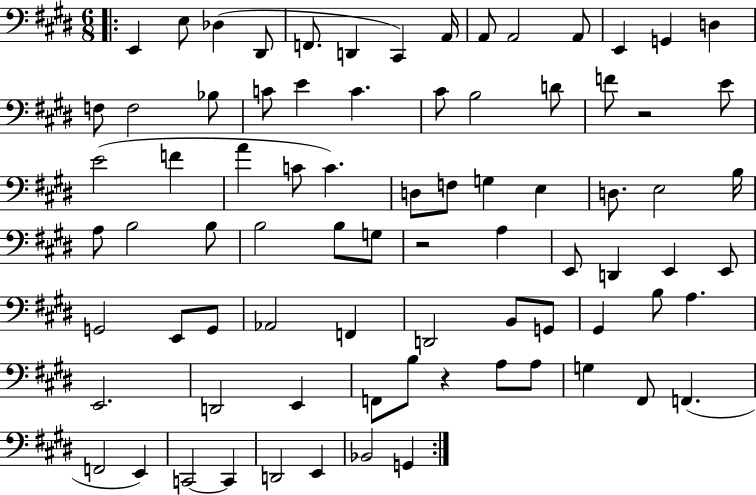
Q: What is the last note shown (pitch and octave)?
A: G2